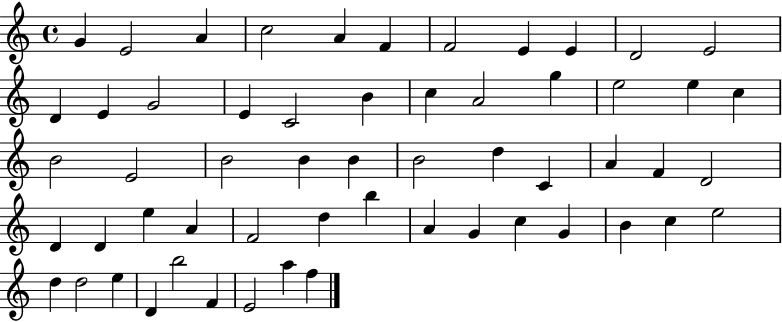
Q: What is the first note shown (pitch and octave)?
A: G4